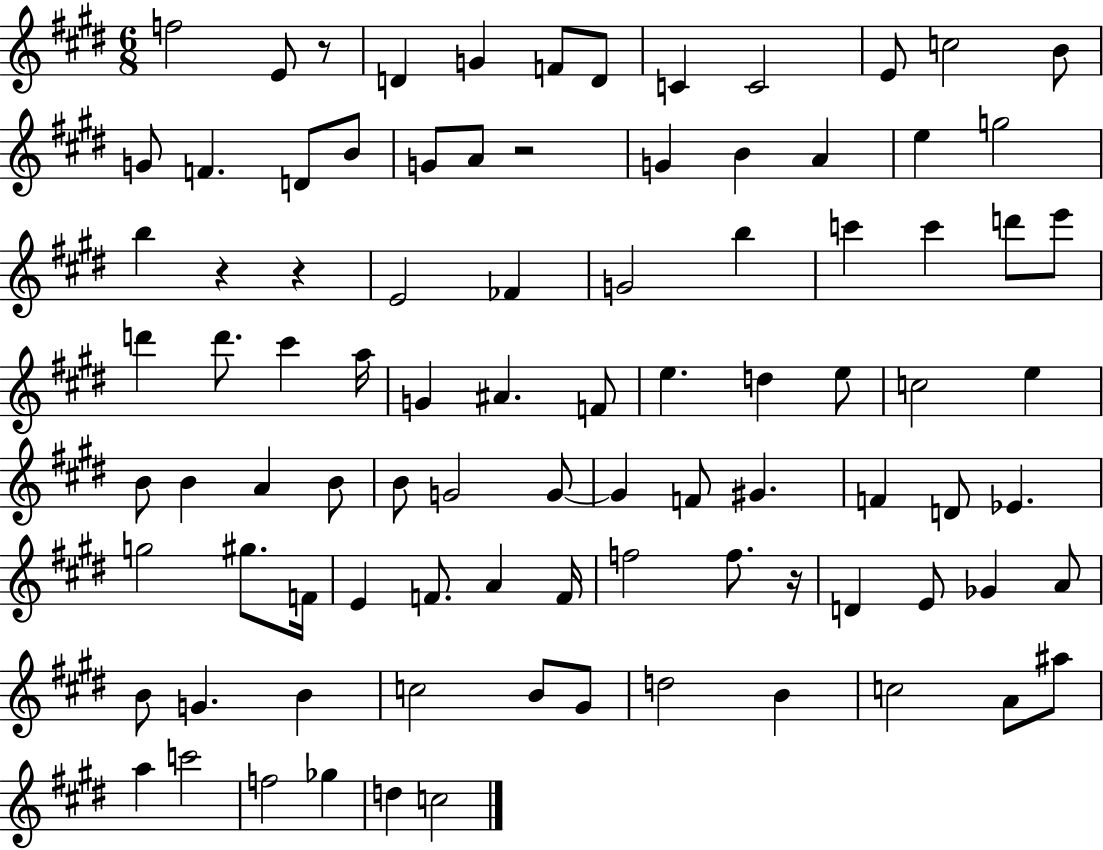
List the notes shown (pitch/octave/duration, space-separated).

F5/h E4/e R/e D4/q G4/q F4/e D4/e C4/q C4/h E4/e C5/h B4/e G4/e F4/q. D4/e B4/e G4/e A4/e R/h G4/q B4/q A4/q E5/q G5/h B5/q R/q R/q E4/h Fb4/q G4/h B5/q C6/q C6/q D6/e E6/e D6/q D6/e. C#6/q A5/s G4/q A#4/q. F4/e E5/q. D5/q E5/e C5/h E5/q B4/e B4/q A4/q B4/e B4/e G4/h G4/e G4/q F4/e G#4/q. F4/q D4/e Eb4/q. G5/h G#5/e. F4/s E4/q F4/e. A4/q F4/s F5/h F5/e. R/s D4/q E4/e Gb4/q A4/e B4/e G4/q. B4/q C5/h B4/e G#4/e D5/h B4/q C5/h A4/e A#5/e A5/q C6/h F5/h Gb5/q D5/q C5/h